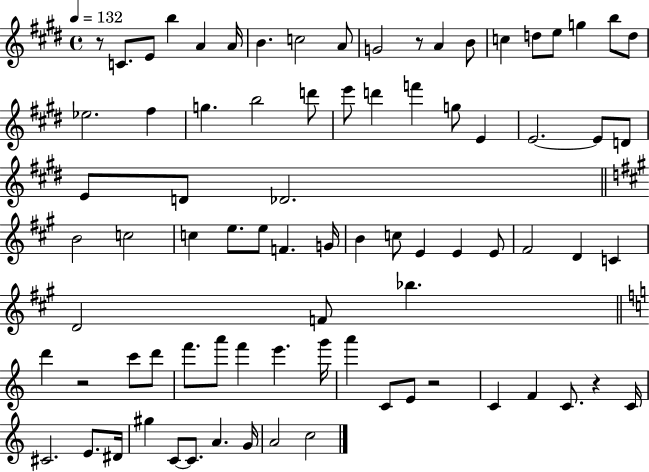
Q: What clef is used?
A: treble